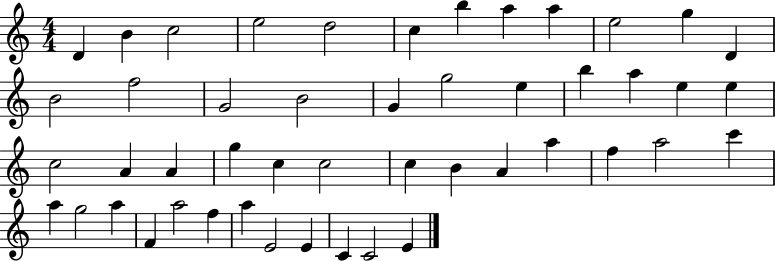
D4/q B4/q C5/h E5/h D5/h C5/q B5/q A5/q A5/q E5/h G5/q D4/q B4/h F5/h G4/h B4/h G4/q G5/h E5/q B5/q A5/q E5/q E5/q C5/h A4/q A4/q G5/q C5/q C5/h C5/q B4/q A4/q A5/q F5/q A5/h C6/q A5/q G5/h A5/q F4/q A5/h F5/q A5/q E4/h E4/q C4/q C4/h E4/q